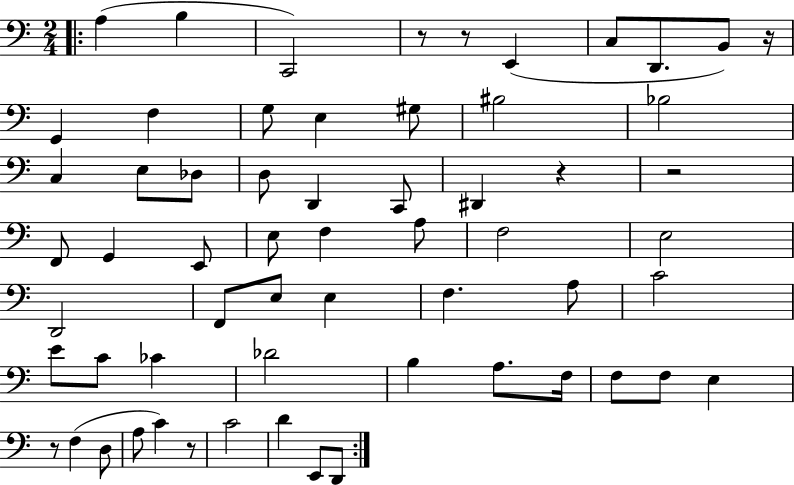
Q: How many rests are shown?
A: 7